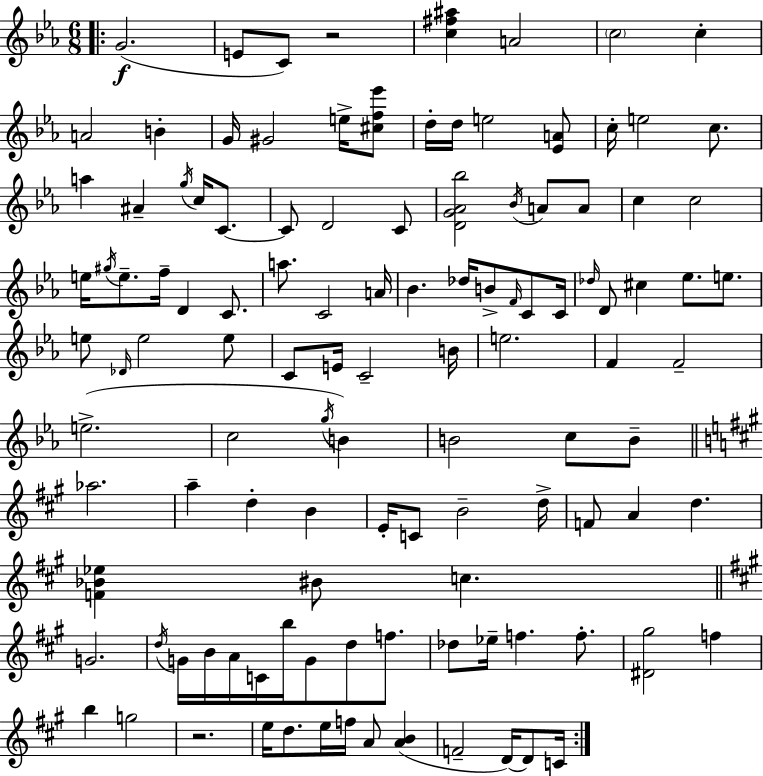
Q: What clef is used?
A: treble